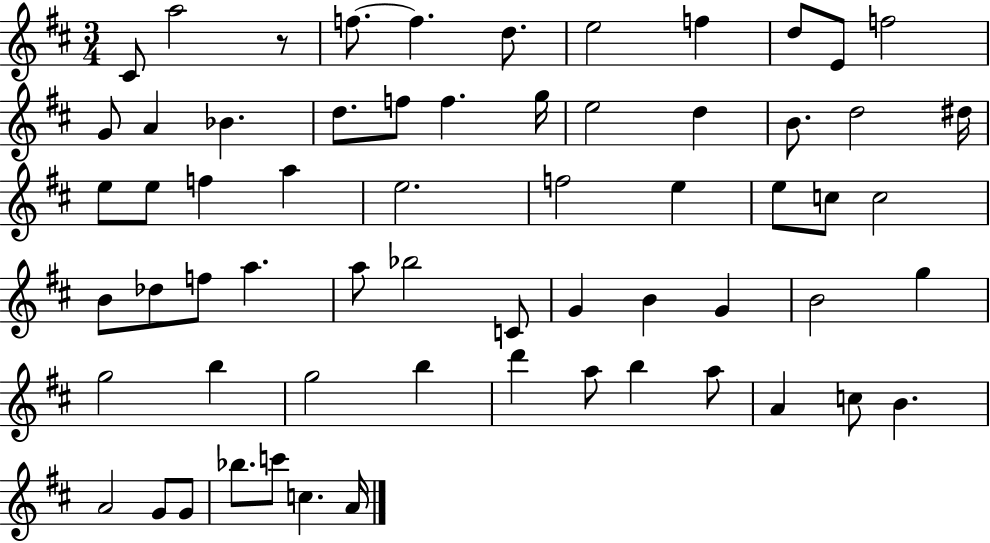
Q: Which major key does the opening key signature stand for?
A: D major